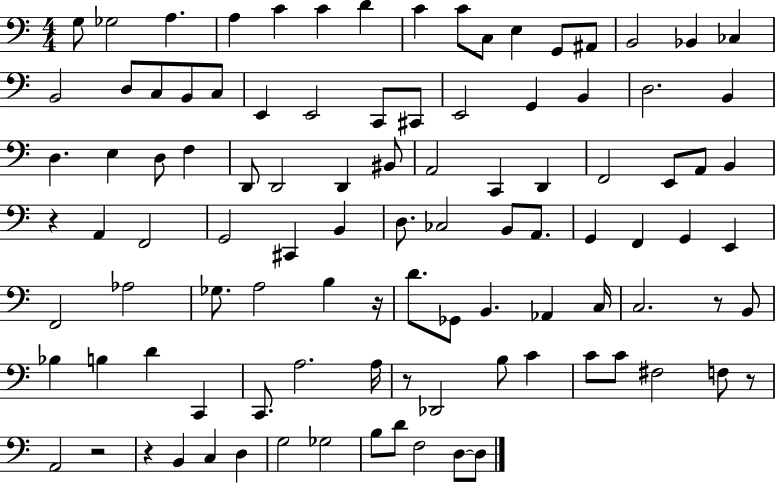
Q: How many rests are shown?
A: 7